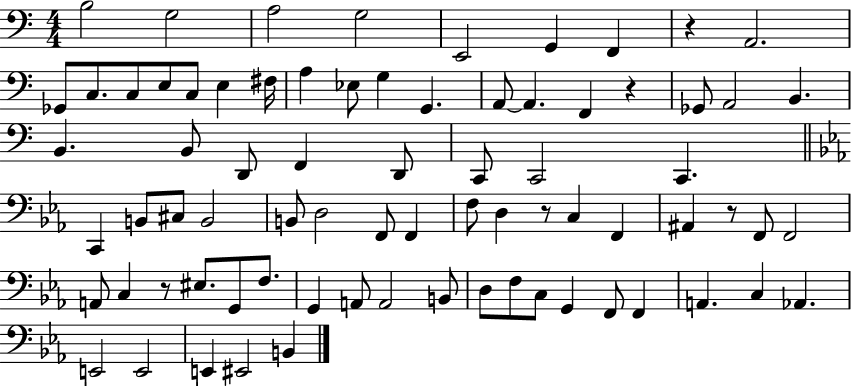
B3/h G3/h A3/h G3/h E2/h G2/q F2/q R/q A2/h. Gb2/e C3/e. C3/e E3/e C3/e E3/q F#3/s A3/q Eb3/e G3/q G2/q. A2/e A2/q. F2/q R/q Gb2/e A2/h B2/q. B2/q. B2/e D2/e F2/q D2/e C2/e C2/h C2/q. C2/q B2/e C#3/e B2/h B2/e D3/h F2/e F2/q F3/e D3/q R/e C3/q F2/q A#2/q R/e F2/e F2/h A2/e C3/q R/e E#3/e. G2/e F3/e. G2/q A2/e A2/h B2/e D3/e F3/e C3/e G2/q F2/e F2/q A2/q. C3/q Ab2/q. E2/h E2/h E2/q E#2/h B2/q